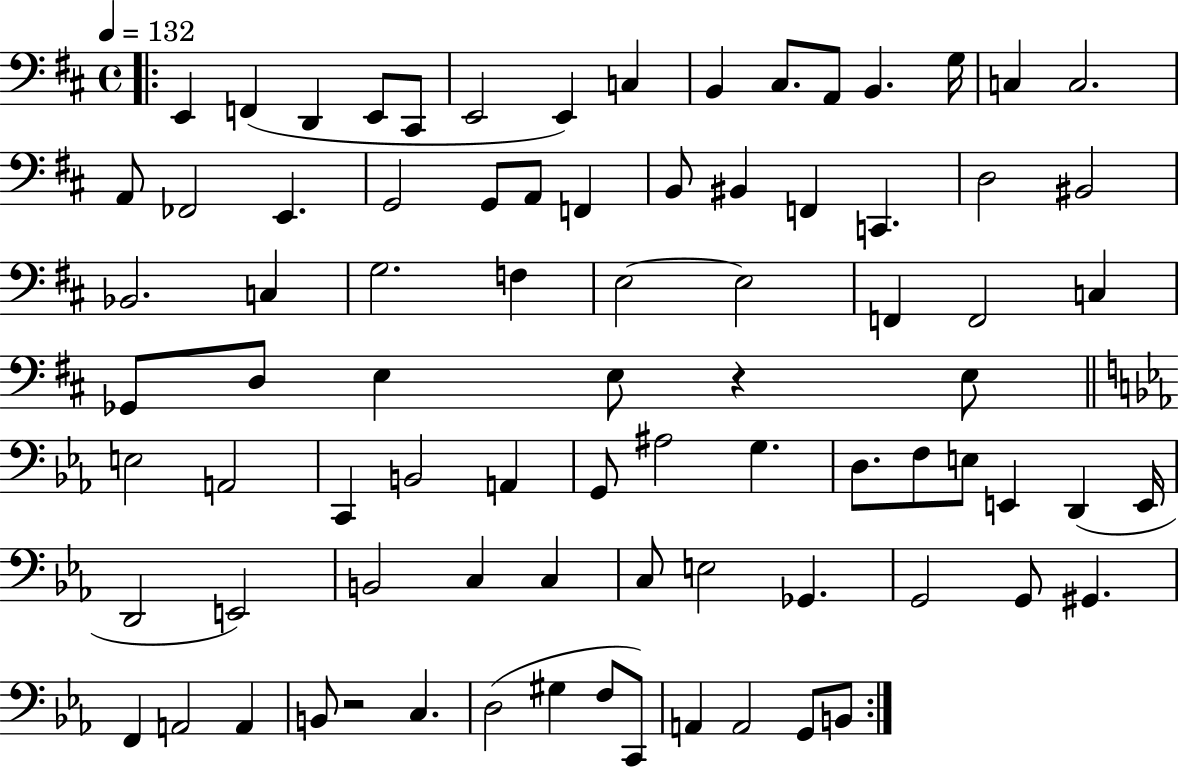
{
  \clef bass
  \time 4/4
  \defaultTimeSignature
  \key d \major
  \tempo 4 = 132
  \repeat volta 2 { \bar ".|:" e,4 f,4( d,4 e,8 cis,8 | e,2 e,4) c4 | b,4 cis8. a,8 b,4. g16 | c4 c2. | \break a,8 fes,2 e,4. | g,2 g,8 a,8 f,4 | b,8 bis,4 f,4 c,4. | d2 bis,2 | \break bes,2. c4 | g2. f4 | e2~ e2 | f,4 f,2 c4 | \break ges,8 d8 e4 e8 r4 e8 | \bar "||" \break \key ees \major e2 a,2 | c,4 b,2 a,4 | g,8 ais2 g4. | d8. f8 e8 e,4 d,4( e,16 | \break d,2 e,2) | b,2 c4 c4 | c8 e2 ges,4. | g,2 g,8 gis,4. | \break f,4 a,2 a,4 | b,8 r2 c4. | d2( gis4 f8 c,8) | a,4 a,2 g,8 b,8 | \break }
}